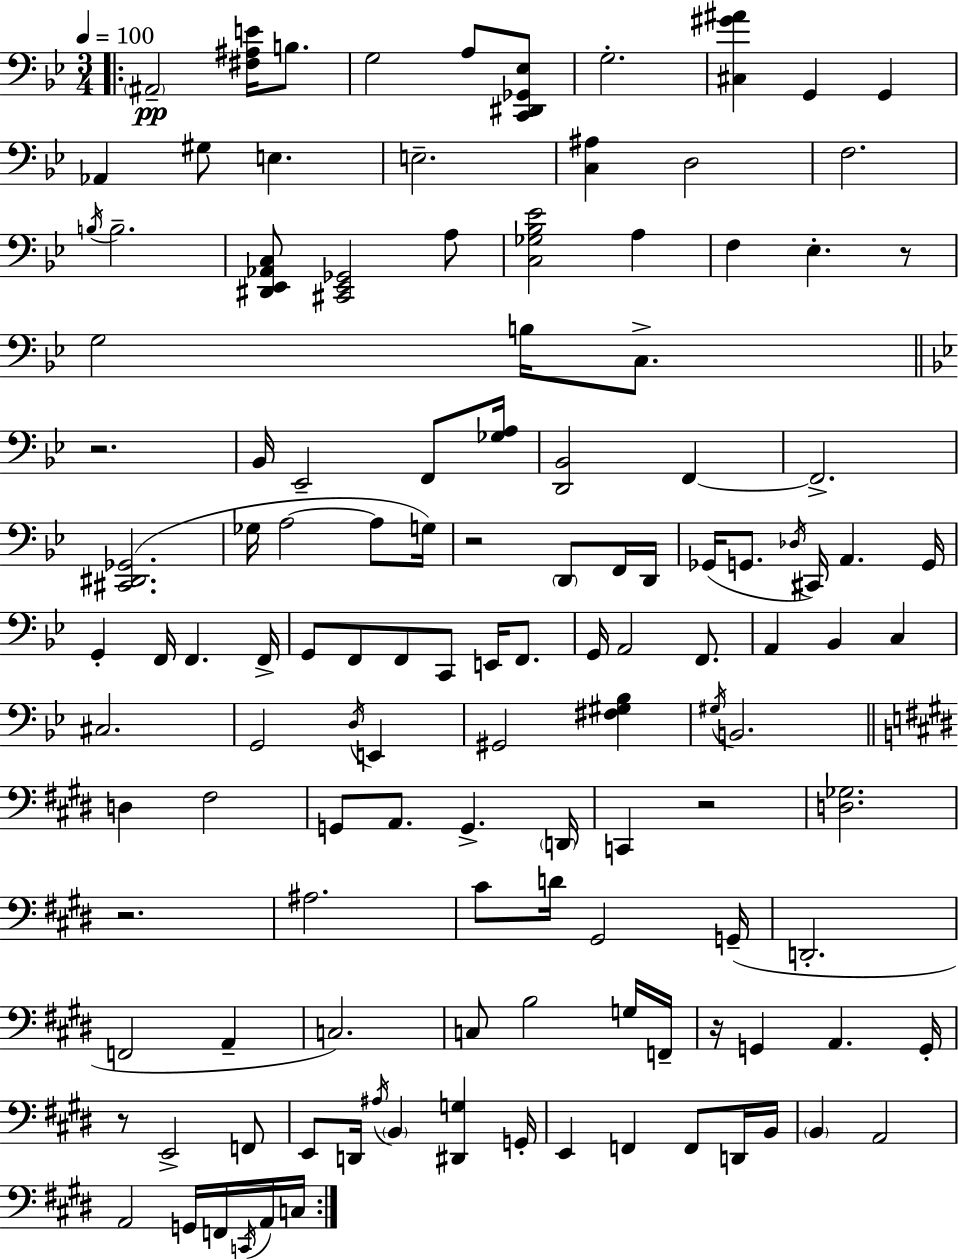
A#2/h [F#3,A#3,E4]/s B3/e. G3/h A3/e [C2,D#2,Gb2,Eb3]/e G3/h. [C#3,G#4,A#4]/q G2/q G2/q Ab2/q G#3/e E3/q. E3/h. [C3,A#3]/q D3/h F3/h. {B3/s} B3/h. [D#2,Eb2,Ab2,C3]/e [C#2,Eb2,Gb2]/h A3/e [C3,Gb3,Bb3,Eb4]/h A3/q F3/q Eb3/q. R/e G3/h B3/s C3/e. R/h. Bb2/s Eb2/h F2/e [Gb3,A3]/s [D2,Bb2]/h F2/q F2/h. [C#2,D#2,Gb2]/h. Gb3/s A3/h A3/e G3/s R/h D2/e F2/s D2/s Gb2/s G2/e. {Db3/s} C#2/s A2/q. G2/s G2/q F2/s F2/q. F2/s G2/e F2/e F2/e C2/e E2/s F2/e. G2/s A2/h F2/e. A2/q Bb2/q C3/q C#3/h. G2/h {D3/s} E2/q G#2/h [F#3,G#3,Bb3]/q {G#3/s} B2/h. D3/q F#3/h G2/e A2/e. G2/q. D2/s C2/q R/h [D3,Gb3]/h. R/h. A#3/h. C#4/e D4/s G#2/h G2/s D2/h. F2/h A2/q C3/h. C3/e B3/h G3/s F2/s R/s G2/q A2/q. G2/s R/e E2/h F2/e E2/e D2/s {A#3/s} B2/q [D#2,G3]/q G2/s E2/q F2/q F2/e D2/s B2/s B2/q A2/h A2/h G2/s F2/s {C2/s} A2/s C3/s